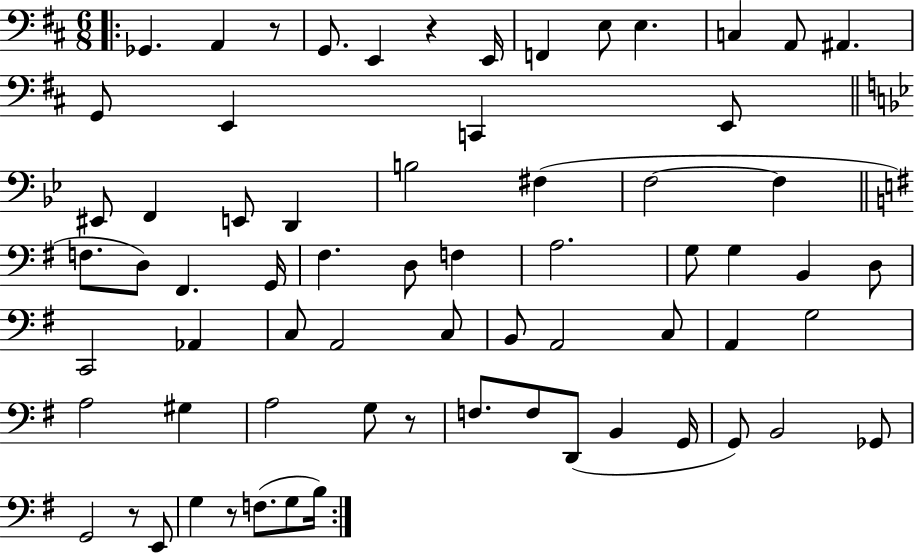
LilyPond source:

{
  \clef bass
  \numericTimeSignature
  \time 6/8
  \key d \major
  \repeat volta 2 { \bar ".|:" ges,4. a,4 r8 | g,8. e,4 r4 e,16 | f,4 e8 e4. | c4 a,8 ais,4. | \break g,8 e,4 c,4 e,8 | \bar "||" \break \key bes \major eis,8 f,4 e,8 d,4 | b2 fis4( | f2~ f4 | \bar "||" \break \key g \major f8. d8) fis,4. g,16 | fis4. d8 f4 | a2. | g8 g4 b,4 d8 | \break c,2 aes,4 | c8 a,2 c8 | b,8 a,2 c8 | a,4 g2 | \break a2 gis4 | a2 g8 r8 | f8. f8 d,8( b,4 g,16 | g,8) b,2 ges,8 | \break g,2 r8 e,8 | g4 r8 f8.( g8 b16) | }
}